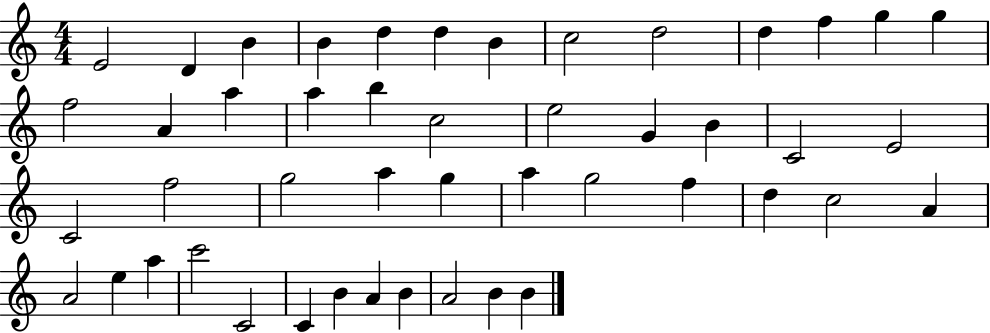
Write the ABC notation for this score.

X:1
T:
M:4/4
L:1/8
K:C
E4 D2 B2 | B2 d2 d2 B2 | c4 d4 | d2 f2 g2 g2 |
f4 A2 a2 | a2 b2 c4 | e4 G2 B2 | C4 E4 |
C4 f4 | g4 a2 g2 | a2 g4 f2 | d2 c4 A2 |
A4 e2 a2 | c'4 C4 | C2 B2 A2 B2 | A4 B2 B2 |]